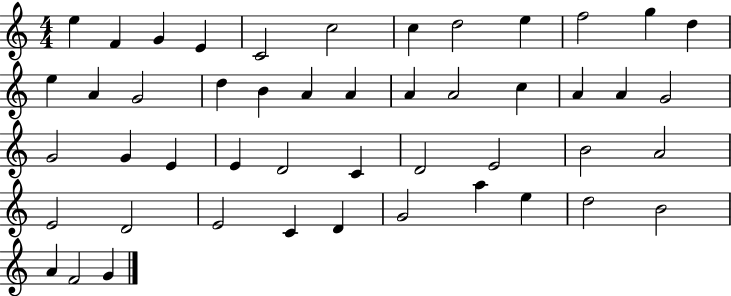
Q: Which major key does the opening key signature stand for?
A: C major